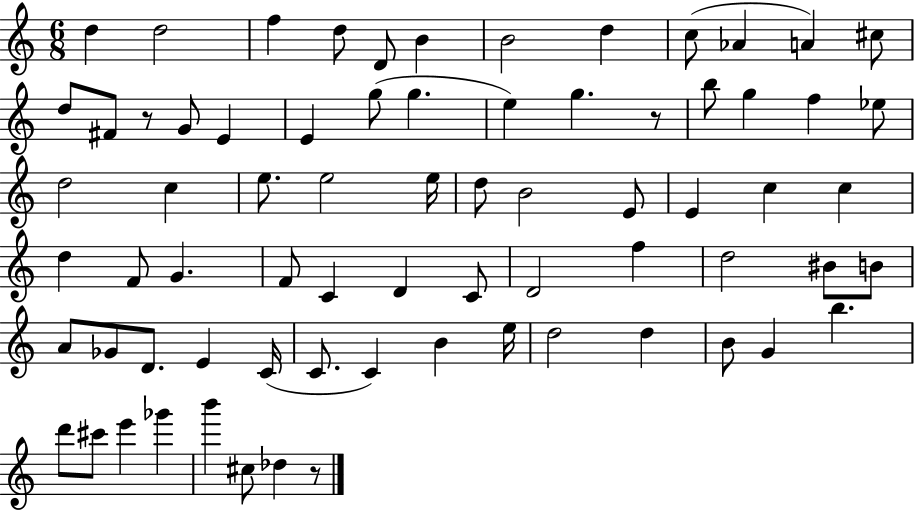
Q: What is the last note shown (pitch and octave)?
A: Db5